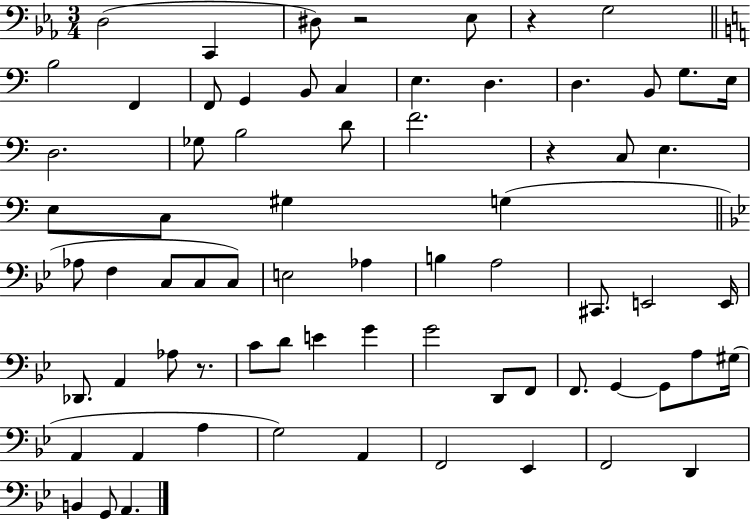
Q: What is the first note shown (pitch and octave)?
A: D3